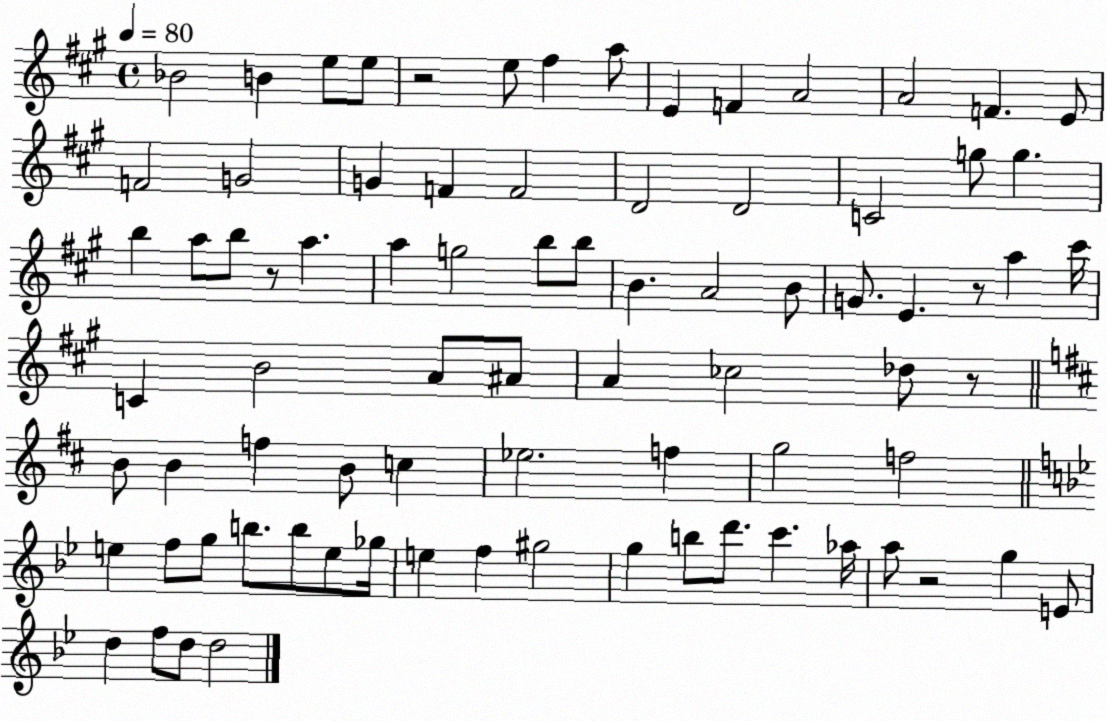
X:1
T:
M:C
L:1/8
Q:1/4=80
K:A
_B4 =B2 e e | z4 e f2 a | E2 =F2 A4 | A4 =F3 E |
=F4 =G4 | =G2 =F2 =F4 | D4 D4 | =C4 =g =g3 |
b2 a b z a3 | a2 =g4 b b | B3 A4 B | =G3/2 E3 z a2 c'/2 |
=C2 B4 A ^A | A2 _c4 _d z ||
K:D
B B2 =f2 B =c2 | _e6 =f2 | g4 =f4 ||
K:Bb
=e2 f g =b3/2 =b =e _g/2 | =e2 f2 ^g4 | g2 =b d'3/2 c'3 _a/2 | a z4 g2 =E |
d2 f d d4 |]